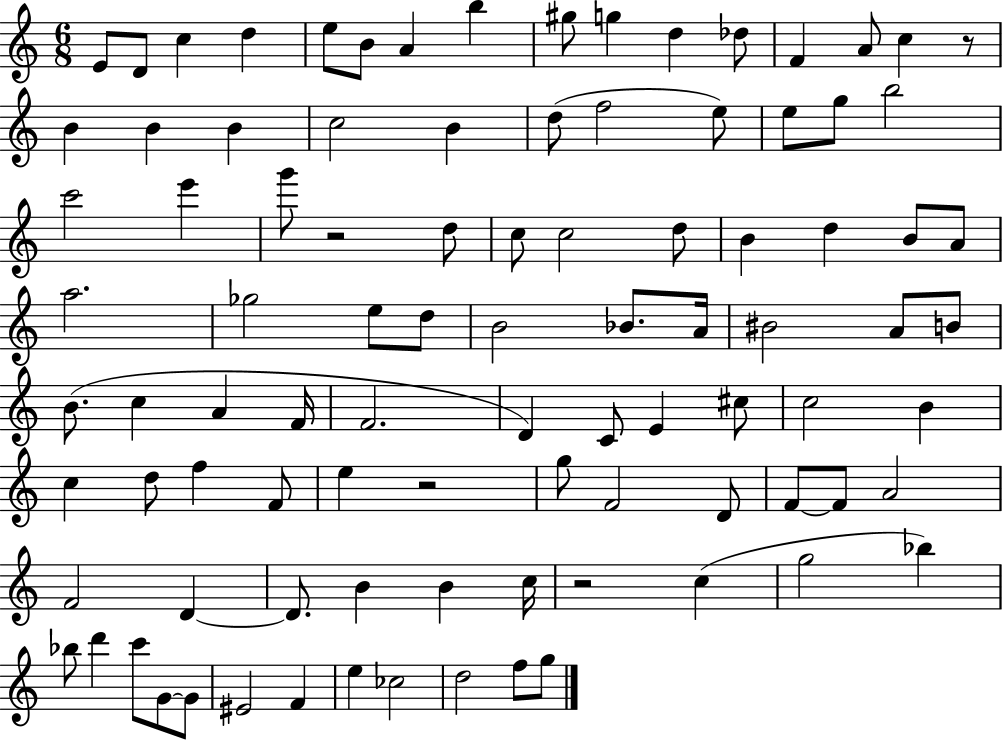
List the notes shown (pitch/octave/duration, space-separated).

E4/e D4/e C5/q D5/q E5/e B4/e A4/q B5/q G#5/e G5/q D5/q Db5/e F4/q A4/e C5/q R/e B4/q B4/q B4/q C5/h B4/q D5/e F5/h E5/e E5/e G5/e B5/h C6/h E6/q G6/e R/h D5/e C5/e C5/h D5/e B4/q D5/q B4/e A4/e A5/h. Gb5/h E5/e D5/e B4/h Bb4/e. A4/s B#4/h A4/e B4/e B4/e. C5/q A4/q F4/s F4/h. D4/q C4/e E4/q C#5/e C5/h B4/q C5/q D5/e F5/q F4/e E5/q R/h G5/e F4/h D4/e F4/e F4/e A4/h F4/h D4/q D4/e. B4/q B4/q C5/s R/h C5/q G5/h Bb5/q Bb5/e D6/q C6/e G4/e G4/e E#4/h F4/q E5/q Cb5/h D5/h F5/e G5/e